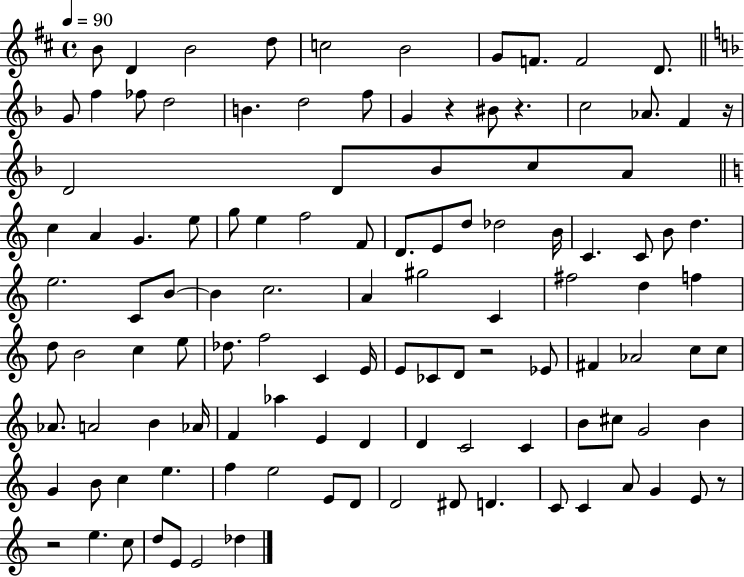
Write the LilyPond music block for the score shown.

{
  \clef treble
  \time 4/4
  \defaultTimeSignature
  \key d \major
  \tempo 4 = 90
  b'8 d'4 b'2 d''8 | c''2 b'2 | g'8 f'8. f'2 d'8. | \bar "||" \break \key f \major g'8 f''4 fes''8 d''2 | b'4. d''2 f''8 | g'4 r4 bis'8 r4. | c''2 aes'8. f'4 r16 | \break d'2 d'8 bes'8 c''8 a'8 | \bar "||" \break \key c \major c''4 a'4 g'4. e''8 | g''8 e''4 f''2 f'8 | d'8. e'8 d''8 des''2 b'16 | c'4. c'8 b'8 d''4. | \break e''2. c'8 b'8~ | b'4 c''2. | a'4 gis''2 c'4 | fis''2 d''4 f''4 | \break d''8 b'2 c''4 e''8 | des''8. f''2 c'4 e'16 | e'8 ces'8 d'8 r2 ees'8 | fis'4 aes'2 c''8 c''8 | \break aes'8. a'2 b'4 aes'16 | f'4 aes''4 e'4 d'4 | d'4 c'2 c'4 | b'8 cis''8 g'2 b'4 | \break g'4 b'8 c''4 e''4. | f''4 e''2 e'8 d'8 | d'2 dis'8 d'4. | c'8 c'4 a'8 g'4 e'8 r8 | \break r2 e''4. c''8 | d''8 e'8 e'2 des''4 | \bar "|."
}